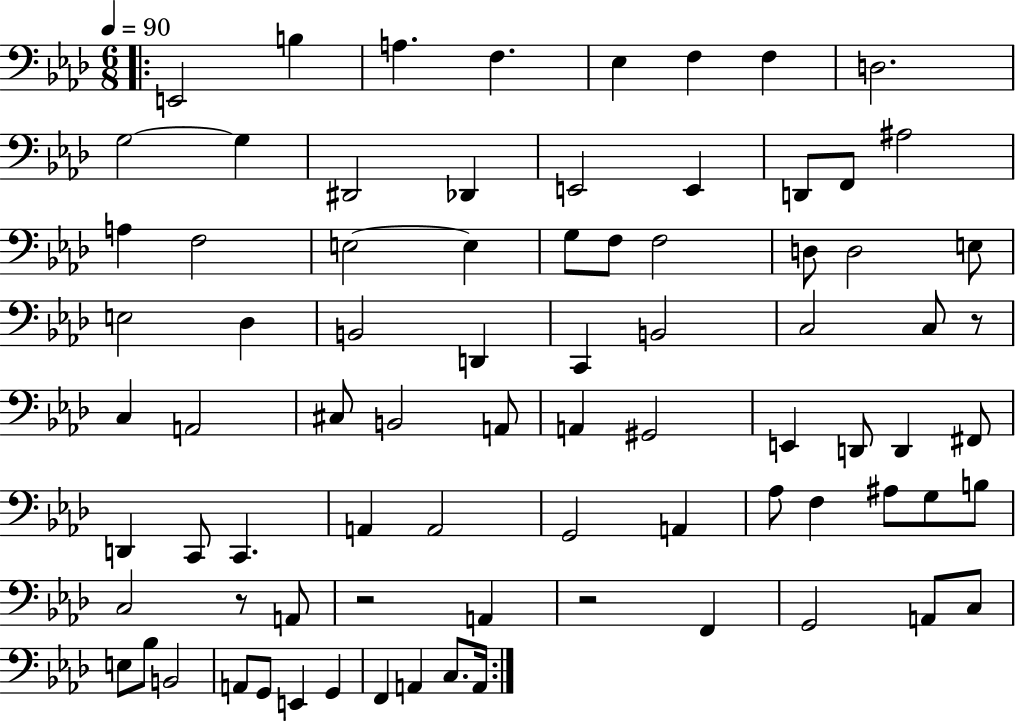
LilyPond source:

{
  \clef bass
  \numericTimeSignature
  \time 6/8
  \key aes \major
  \tempo 4 = 90
  \repeat volta 2 { \bar ".|:" e,2 b4 | a4. f4. | ees4 f4 f4 | d2. | \break g2~ g4 | dis,2 des,4 | e,2 e,4 | d,8 f,8 ais2 | \break a4 f2 | e2~ e4 | g8 f8 f2 | d8 d2 e8 | \break e2 des4 | b,2 d,4 | c,4 b,2 | c2 c8 r8 | \break c4 a,2 | cis8 b,2 a,8 | a,4 gis,2 | e,4 d,8 d,4 fis,8 | \break d,4 c,8 c,4. | a,4 a,2 | g,2 a,4 | aes8 f4 ais8 g8 b8 | \break c2 r8 a,8 | r2 a,4 | r2 f,4 | g,2 a,8 c8 | \break e8 bes8 b,2 | a,8 g,8 e,4 g,4 | f,4 a,4 c8. a,16 | }
}